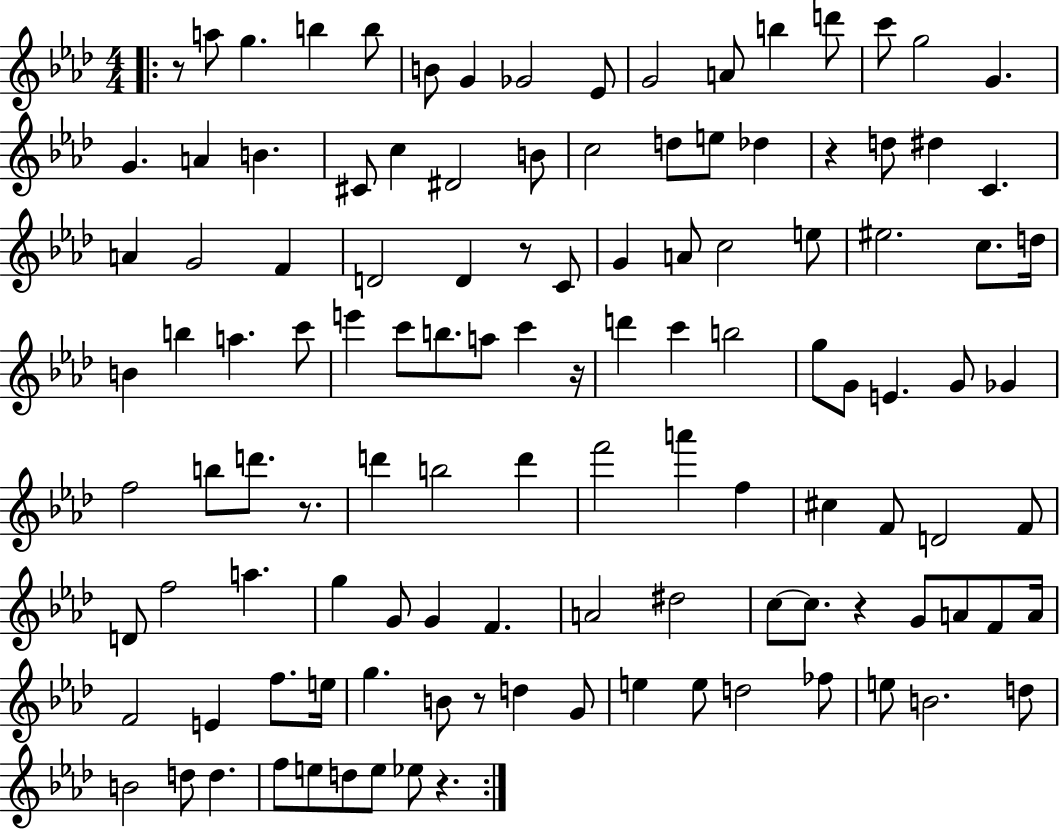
X:1
T:
M:4/4
L:1/8
K:Ab
|: z =a g3 =b2 =b | =B G2 _G4 E | G4 =A =b2 =d' | c' g4 G3 |
G3 =A2 =B3 | ^C =c2 ^D4 =B | c4 =d =e _d2 | z2 =d ^d2 C3 |
=A2 G4 F2 | =D4 =D2 z C | G2 =A c4 =e | ^e6 c3/2 =d/2 |
=B2 =b2 =a3 c' | =e'2 c' =b3/2 =a c'2 z/2 | =d'2 c'2 =b4 | g G =E3 G _G2 |
f4 =b =d'3/2 z3/2 | =d'2 =b4 =d'2 | f'4 =a'2 f2 | ^c2 F =D4 F |
=D f4 =a3 | g2 G G2 F3 | =A4 ^d4 | c- c3/2 z2 G =A F =A/2 |
F4 =E2 f3/2 =e/2 | g3 =B z =d2 G | =e2 =e =d4 _f | =e =B6 =d |
=B4 =d =d3 | f =e =d =e _e z3 :|